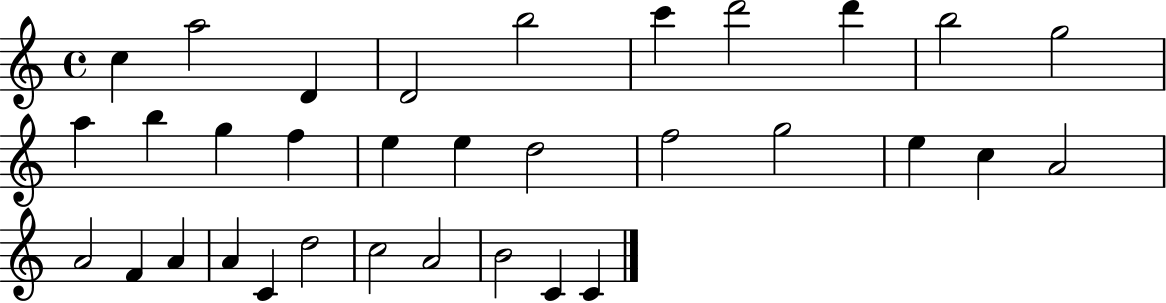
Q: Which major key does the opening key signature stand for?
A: C major